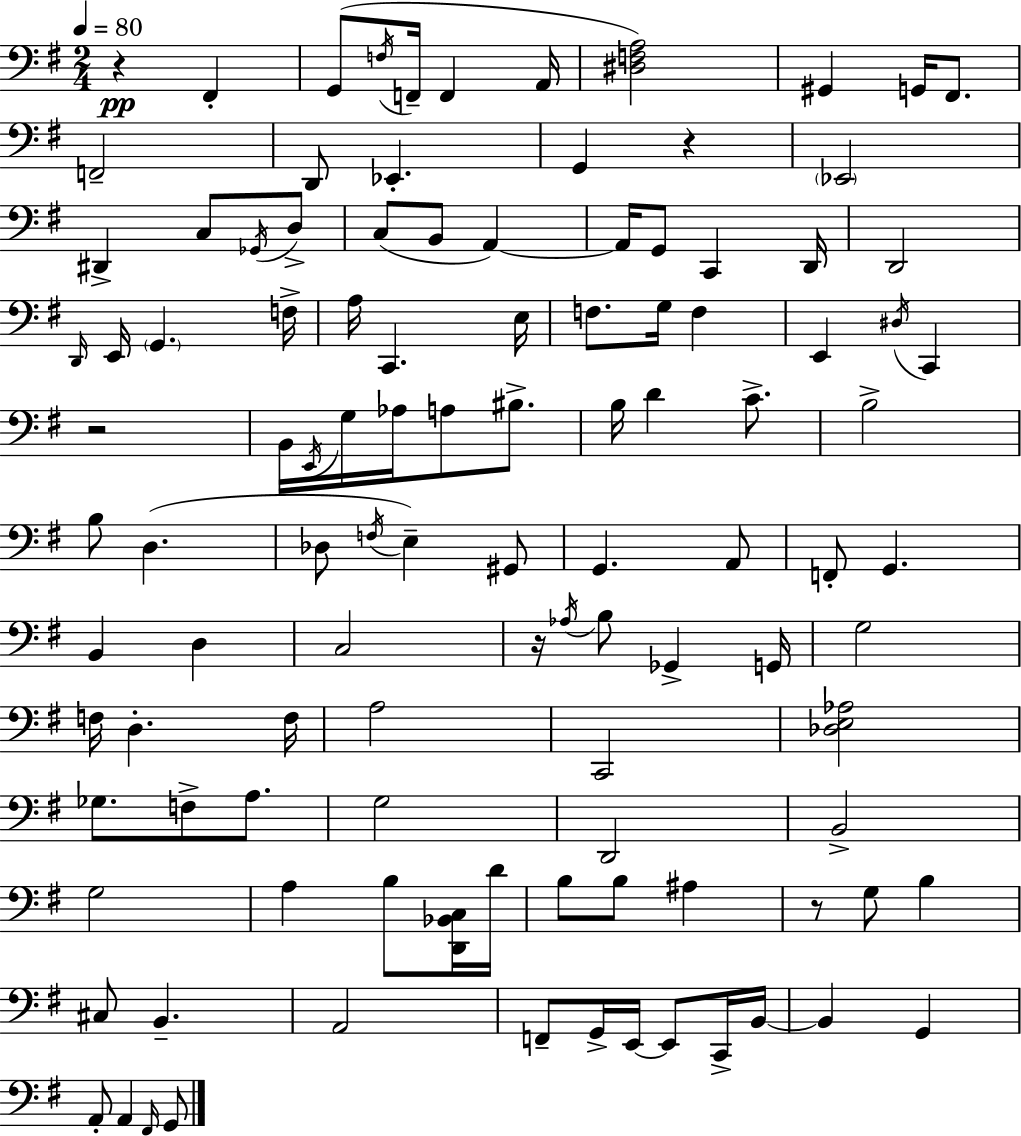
X:1
T:
M:2/4
L:1/8
Q:1/4=80
K:G clef=bass
!pp!z2 .F,,2 | (G,, {/=F,/2} !tenuto!=F,,/2 =F,,2 A,,/2 | [^D,=F,A,]4) | ^G,,2 =G,,/2 F,,3/2 |
!tenuto!=F,,4 | D,, ._E,,3 | G,,2 z2 | _E,,4 |
!accent!^D,,2 C, {/_G,,/2} !accent!=D, | (C, B,, A,,2-) | A,,/2 G,, C,,2 D,,/2 | D,,4 |
{D,,/2} E,,/2 G,,3 !accent!=F,/2 | A,/2 C,,3 E,/2 | =F,3/2 G,/2 =F,2 | E,,2 {/^D,/2} C,,2 |
z4 | B,,/2 {/E,,/2} G,/2 _A,/2 =A, !accent!^B,3/2 | B,/2 D2 !accent!C3/2 | !accent!B,4 |
B, (D,3 | _D, {/=F,/2} !tenuto!E,2) ^G,, | G,,3 A,, | .=F,, G,,3 |
B,,2 D,2 | C,4 | z/2 {/_A,/2} B, !accent!_G,,2 =G,,/2 | G,4 |
=F,/2 .D,3 =F,/2 | A,4 | C,,4 | [_D,E,_A,]4 |
_G,3/2 !accent!=F, A,3/2 | G,4 | D,,4 | !accent!B,,4 |
G,4 | A,2 B, [D,,_B,,C,]/2 D/2 | B, B, ^A,2 | z G, B,2 |
^C, !tenuto!B,,3 | A,,4 | !tenuto!=F,, !accent!G,,/2 E,,/2- E,, !accent!C,,/2 B,,/2- | B,,2 G,,2 |
.A,, A,,2 {F,,/2} G,, |]